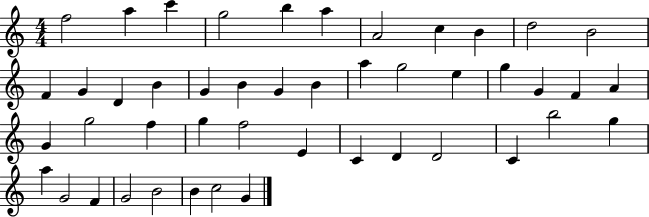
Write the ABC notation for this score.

X:1
T:
M:4/4
L:1/8
K:C
f4 a2 c'2 | g4 b2 a2 | A4 c2 B2 | d4 B4 |
F2 G2 D2 B2 | G2 B2 G2 B2 | a2 g4 e2 | g2 G2 F2 A2 |
G2 g4 f2 | g2 f4 E2 | C2 D2 D4 | C2 b4 g2 |
a2 G4 F2 | G4 B4 | B2 c4 G2 |]